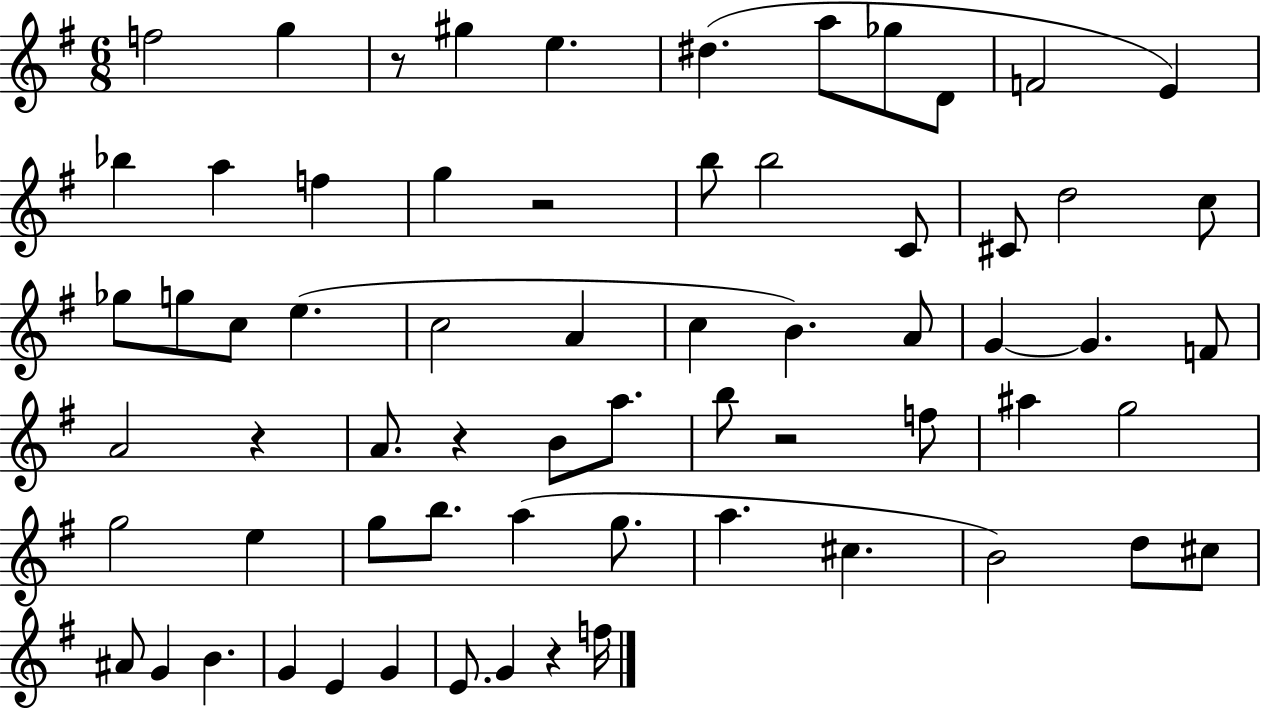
{
  \clef treble
  \numericTimeSignature
  \time 6/8
  \key g \major
  f''2 g''4 | r8 gis''4 e''4. | dis''4.( a''8 ges''8 d'8 | f'2 e'4) | \break bes''4 a''4 f''4 | g''4 r2 | b''8 b''2 c'8 | cis'8 d''2 c''8 | \break ges''8 g''8 c''8 e''4.( | c''2 a'4 | c''4 b'4.) a'8 | g'4~ g'4. f'8 | \break a'2 r4 | a'8. r4 b'8 a''8. | b''8 r2 f''8 | ais''4 g''2 | \break g''2 e''4 | g''8 b''8. a''4( g''8. | a''4. cis''4. | b'2) d''8 cis''8 | \break ais'8 g'4 b'4. | g'4 e'4 g'4 | e'8. g'4 r4 f''16 | \bar "|."
}